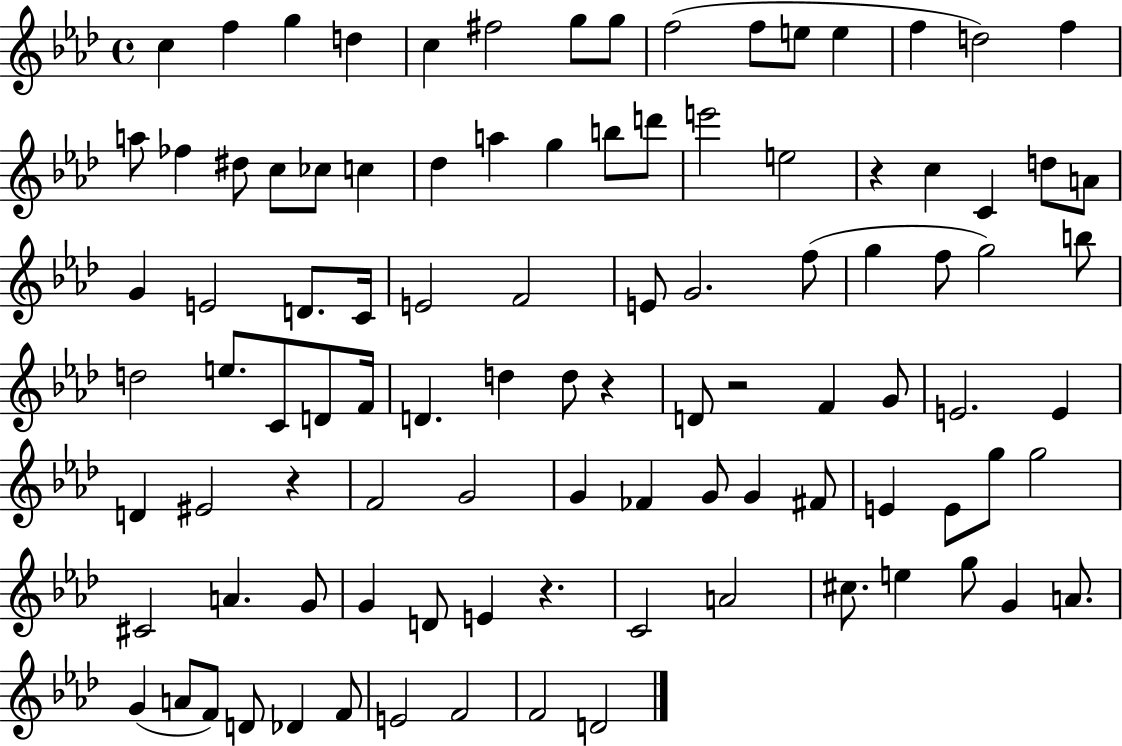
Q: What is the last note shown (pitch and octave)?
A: D4